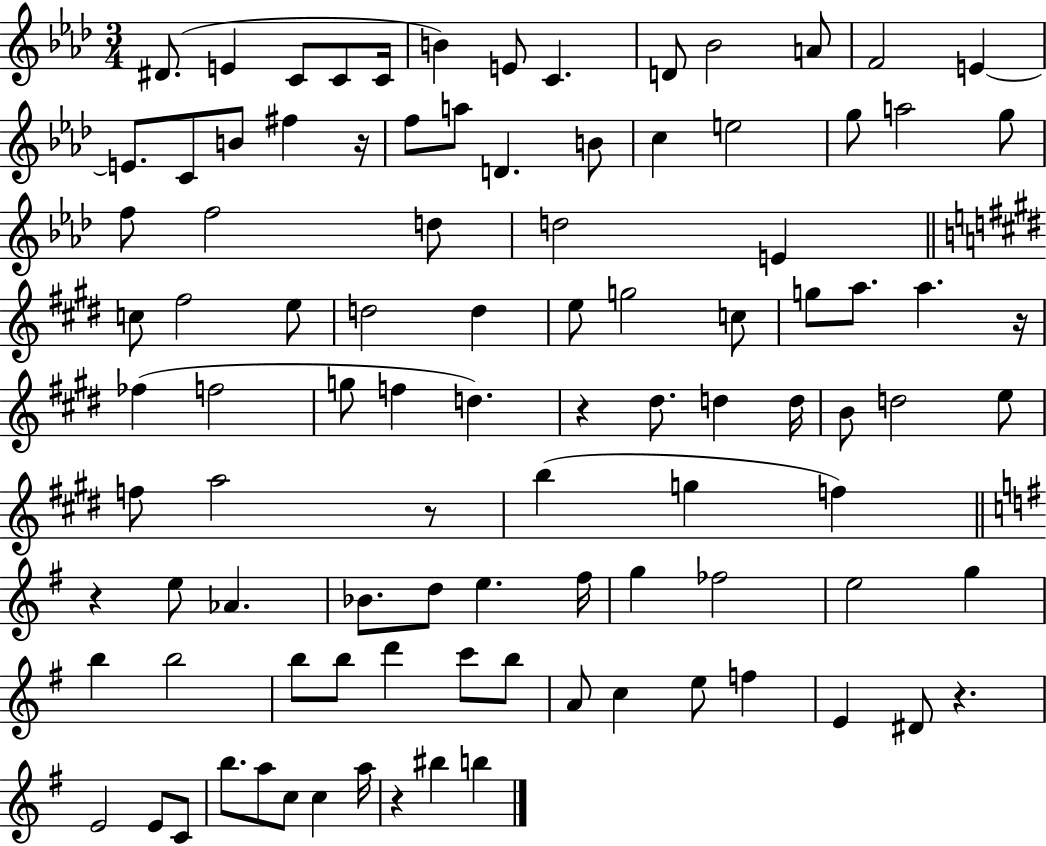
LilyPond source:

{
  \clef treble
  \numericTimeSignature
  \time 3/4
  \key aes \major
  dis'8.( e'4 c'8 c'8 c'16 | b'4) e'8 c'4. | d'8 bes'2 a'8 | f'2 e'4~ | \break e'8. c'8 b'8 fis''4 r16 | f''8 a''8 d'4. b'8 | c''4 e''2 | g''8 a''2 g''8 | \break f''8 f''2 d''8 | d''2 e'4 | \bar "||" \break \key e \major c''8 fis''2 e''8 | d''2 d''4 | e''8 g''2 c''8 | g''8 a''8. a''4. r16 | \break fes''4( f''2 | g''8 f''4 d''4.) | r4 dis''8. d''4 d''16 | b'8 d''2 e''8 | \break f''8 a''2 r8 | b''4( g''4 f''4) | \bar "||" \break \key g \major r4 e''8 aes'4. | bes'8. d''8 e''4. fis''16 | g''4 fes''2 | e''2 g''4 | \break b''4 b''2 | b''8 b''8 d'''4 c'''8 b''8 | a'8 c''4 e''8 f''4 | e'4 dis'8 r4. | \break e'2 e'8 c'8 | b''8. a''8 c''8 c''4 a''16 | r4 bis''4 b''4 | \bar "|."
}